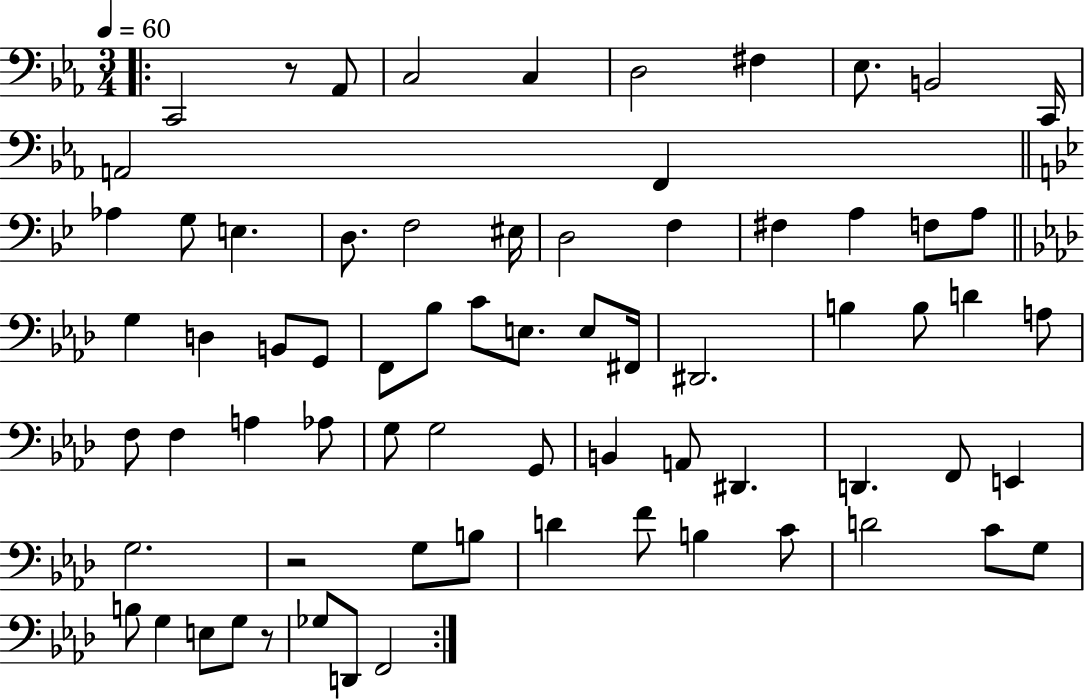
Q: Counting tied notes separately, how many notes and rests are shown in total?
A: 71